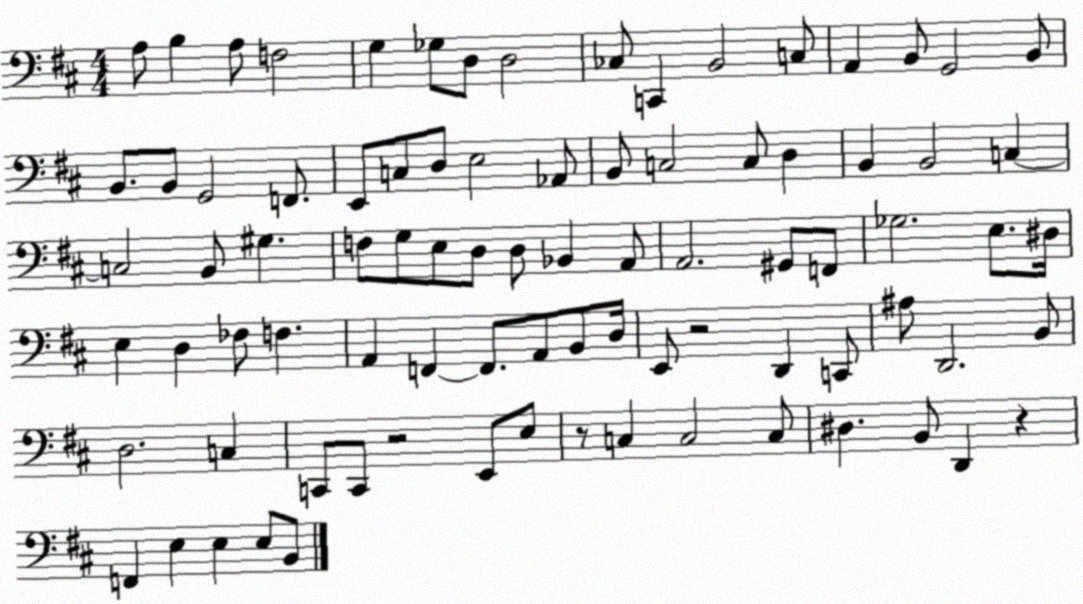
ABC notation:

X:1
T:
M:4/4
L:1/8
K:D clef=bass
A, B,2 A, =F,4 | G,2 _G, D, D,4 | _C, =C,,2 B,,4 =C, | A,,2 B,, G,,4 B,, |
B,,3/2 B,, G,,4 =F,,3/2 | E,, =C, D, E,4 _A,, | B,, =C,4 =C, D,2 | B,,2 B,,4 =C,2- |
=C,4 B,, ^G,3 | =F, G, E, D, D, _B,,2 A,, | A,,6 ^G,, =F,, | _G,6 E,3/2 ^D,/2 |
E,2 D,2 _F, =F,3 | A,,2 =F,,2- =F,,3/2 A,, B,, D,/2 | E,, z4 D,,2 =C,, | ^A, D,,6 B,, |
D,6 =C,2 | =C,, =C,, z4 E,, E, | z =C,2 =C,4 =C, | ^D,3 B,, =D,,2 z2 |
=F,,2 E,2 E,2 E, B,, |]